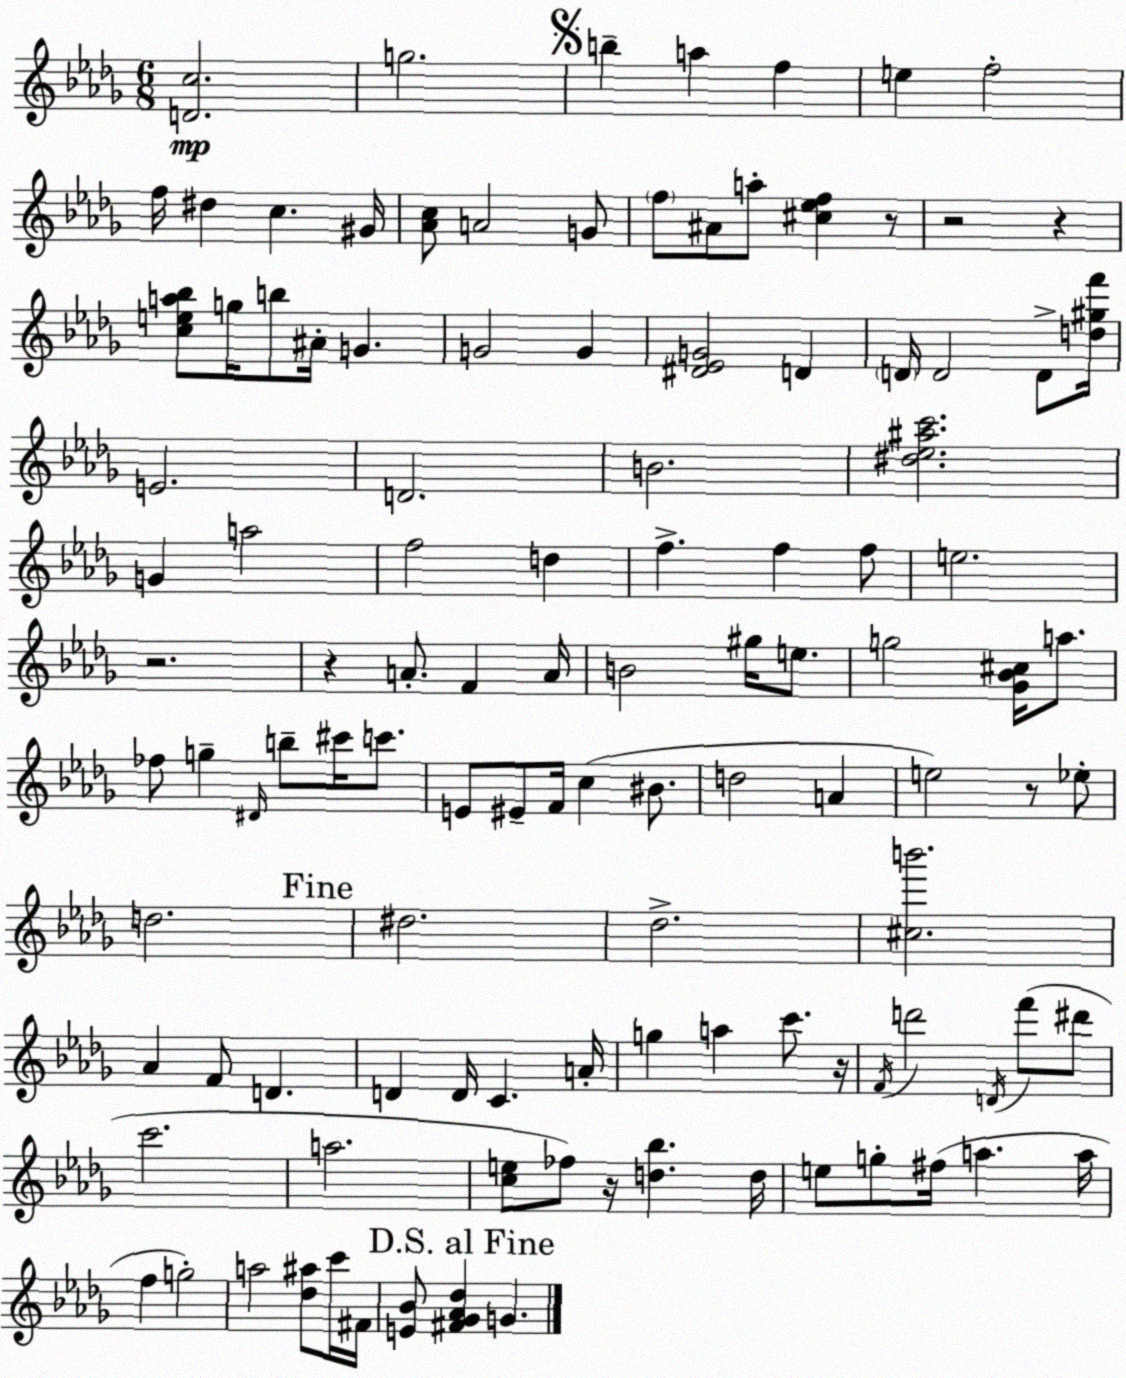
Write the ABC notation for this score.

X:1
T:
M:6/8
L:1/8
K:Bbm
!mp![=Dc]6 | =g6 !segno!| !tenuto!=b2 =a2 f2 | =e2 .f4 |
f/2 ^d2 c3 ^G/2 | [Ac] =A4 =G | f ^A .=a [^cef]2 z | z4 z2 |
[c=e=ab] =g/2 =b .^A/2 =G3 | =G4 =G2 | [^DE=G]4 =D2 | =D/2 =D4 !accent!=D [=d^gf']/2 |
=E6 | =D6 | =B6 | [^de^ac']6 |
=G2 =a4 | f4 =d2 | !accent!f3 f2 f | =e6 |
z6 | z2 .=A3/2 F2 =A/2 | =B4 ^g/2 =e3/2 | =g4 [_GB^c]/2 =a3/2 |
_f !tenuto!=g2 {^D/2} !tenuto!=b ^c'/2 =c'3/2 | =E !tenuto!^E F/2 (c2 ^B3/2 | =d4 =A2 | =e4) z ._e |
=d6 "^Fine"| ^d6 | !accent!d6 | [^c=b']6 |
A2 F =D3 | =D2 =D/2 C3 .=A/2 | =g2 =a2 c'3/2 z/2 | {/F/2} =d'4 {/=D/2} (f' ^d' |
c'6 | =a6 | [c=e] _f) z/2 [=db]3 =d/2 | =e .=g (^f/2 =a3 =a/2 |
f2 .=g4) | =a4 [d^a] c'/2 ^F/2 | [=EB] [^FGAd]2 =G3 "^D.S. al Fine"|]